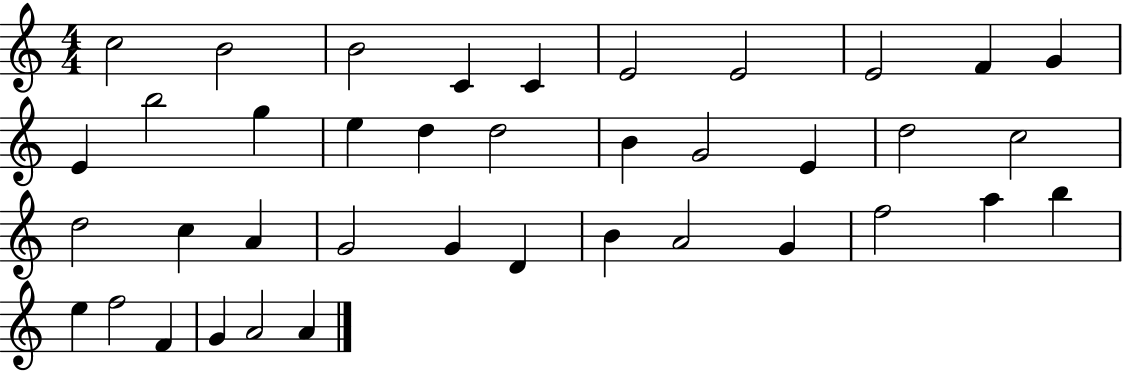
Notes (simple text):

C5/h B4/h B4/h C4/q C4/q E4/h E4/h E4/h F4/q G4/q E4/q B5/h G5/q E5/q D5/q D5/h B4/q G4/h E4/q D5/h C5/h D5/h C5/q A4/q G4/h G4/q D4/q B4/q A4/h G4/q F5/h A5/q B5/q E5/q F5/h F4/q G4/q A4/h A4/q